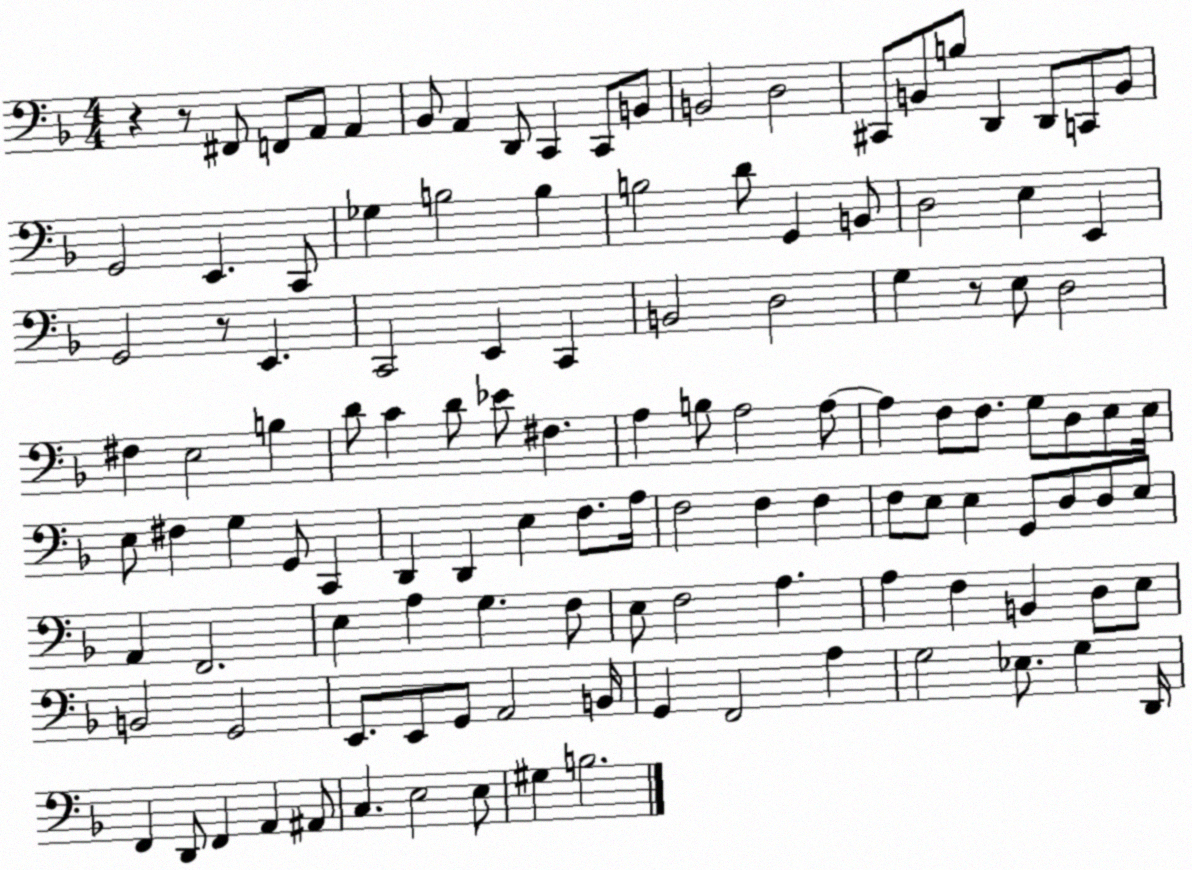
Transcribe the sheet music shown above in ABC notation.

X:1
T:
M:4/4
L:1/8
K:F clef=bass
z2 z ^F,, =F,, A,, A,,2 | B,, A,,2 D,, C,,2 C,, =B,, | =B,,4 D,4 | ^C,, =B,, =B, D,,2 D,, =C,, =B,, |
G,,4 E,,3 C,, | _G,2 =B,4 =B,2 | =B,4 D G,,2 =B,, | D,4 E,2 E,,2 |
G,,4 z E,,3 | C,,4 E,,2 C,,2 | =B,,4 D,4 | G,2 z E, D,4 |
^F,2 E,4 =B,2 | D C2 D _E ^F,3 | A,2 =B, A,4 A,- | A,2 F, F,3/2 G, D, E, E,/2 |
E, ^F,2 G,2 G,, C,,2 | D,,2 D,,2 E,2 F,3/2 A,/2 | F,4 F,2 F,2 | F, E, E,2 G,, D, D, E, |
A,,2 F,,6 | E,2 A,2 G,3 F, | E, F,4 A,3 | A,2 F,2 =B,,2 D, E, |
=B,,4 G,,4 | E,,3/2 E,, G,, A,,4 =B,,/2 | G,,2 F,,4 A,2 | G,4 _E,3/2 G,2 D,,/2 |
F,,2 D,, F,,2 A,,2 ^A,, | C,3 E,4 E, | ^G,2 =B,6 |]